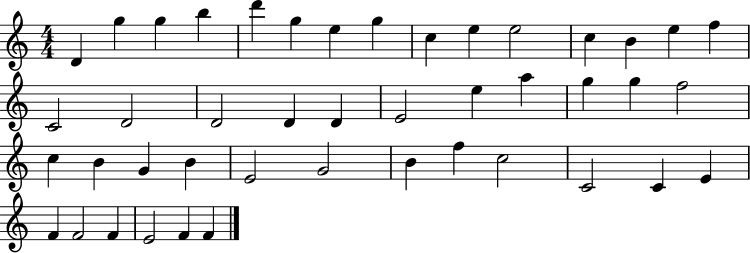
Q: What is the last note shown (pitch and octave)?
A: F4